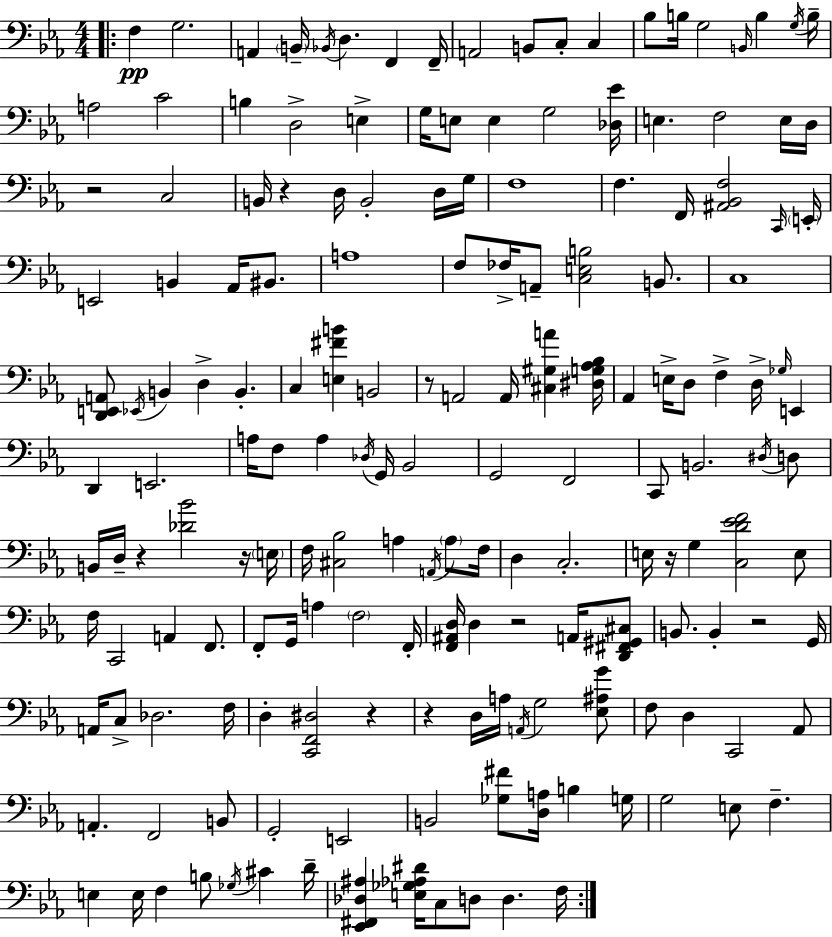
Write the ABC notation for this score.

X:1
T:
M:4/4
L:1/8
K:Cm clef=bass
|: !pp!F,2 G,6 | =A,,2 !tenuto!=B,,/2 {/_B,,/2} D,3 F,,2 !tenuto!F,,/2 | =A,,4 =B,, .C, C,2 | B, =B,/2 G,4 {=B,,/2} =B,2 {/G,/2} !tenuto!=B,/2 |
=A,4 C4 | =B,2 !accent!D,4 !accent!=E,2 | G,/2 =E, =E,2 G,4 [_D,_E]/2 | =E,3 F,4 =E,/2 D,/2 |
z4 C,4 | =B,,/2 z2 D,/2 .=B,,4 D,/2 G,/2 | F,8 | F,3 F,,/2 [^A,,B,,F,]4 {C,,/2} .=E,,/2 |
=E,,4 =B,,2 A,,/2 ^B,,3/2 | =A,8 | F, !accent!_F,/2 !tenuto!=A,, [C,=E,=B,]4 =B,,3/2 | C,8 |
[D,,=E,,=A,,] {/_E,,/2} =B,,2 !accent!D,2 .=B,,3 | C,2 [=E,^F=B]2 =B,,4 | z =A,,4 =A,,/2 [^C,^G,=A]2 [^D,=G,_A,B,]/2 | A,,2 !accent!=E,/2 D, !accent!F,2 !accent!D,/2 {_G,/2} =E,,2 |
D,,2 =E,,6 | =A,/2 F, =A,2 {/_D,/2} G,,/2 B,,4 | G,,4 F,,4 | C,, =B,,6 {/^D,/2} =D, |
=B,,/2 !tenuto!D,/2 z2 [_D_B]4 z/2 =E,/2 | F,/2 [^C,B,]4 =A,2 {/=A,,/2} =A, F,/2 | D,2 .C,6 | =E,/2 z/2 G,2 [C,D_EF]4 =E, |
F,/2 C,,4 =A,,2 F,,3/2 | .F,, G,,/2 =A,2 F,4 .F,,/2 | [F,,^A,,D,]/2 D,2 z4 =A,,/2 [D,,^F,,^G,,^C,] | =B,,3/2 .=B,,2 z4 G,,/2 |
=A,,/2 !accent!C, _D,6 F,/2 | .D,2 [C,,F,,^D,]4 z2 | z2 D,/2 =A,/2 {/=A,,/2} G,4 [E,^A,G] | F, D,2 C,,4 A,, |
.=A,,3 F,,4 =B,, | .G,,4 =E,,4 | =B,,4 [_G,^F] [D,=A,]/2 =B,2 =G,/2 | G,4 =E, !tenuto!F,3 |
=E,2 =E,/2 F,2 =B, {/_G,/2} ^C2 !tenuto!D/2 | [E,,^F,,_D,^A,]2 [=E,_G,_A,^D]/2 C, =D, =D,3 =F,/2 :|